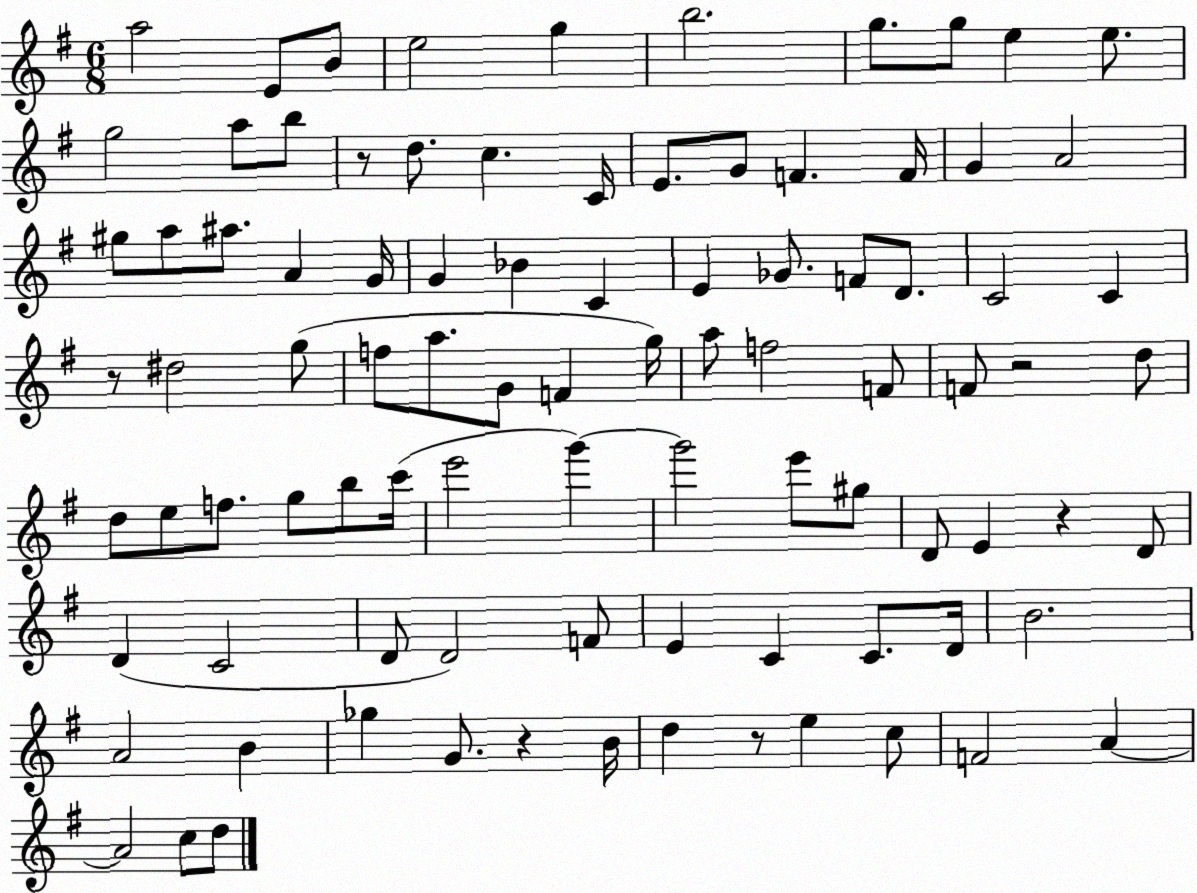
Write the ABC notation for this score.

X:1
T:
M:6/8
L:1/8
K:G
a4 E B | e4 g2 | b6 | g3/2 g e2 e3/2 |
g4 a b | z d3/2 c3 C/2 | E3/2 G =F3 =F/2 | G2 A4 |
^g a ^a3/2 =A2 =G/2 | G2 _B2 C2 | E2 _G3/2 =F D3/2 | C4 C2 |
z ^d4 (g | =f a3/2 G =F2 g/2) | a =f4 =F | =F z4 d |
d e =f3/2 g b (c'/2 | e'4 g'2-) | g'4 e' ^g | D E2 z2 D |
(D2 C4 | D D4) =F | E2 C2 C3/2 D/2 | B6 |
A4 B2 | _g2 =G3/2 z2 B/2 | d2 z e2 c | =F4 A2- |
A4 c d |]